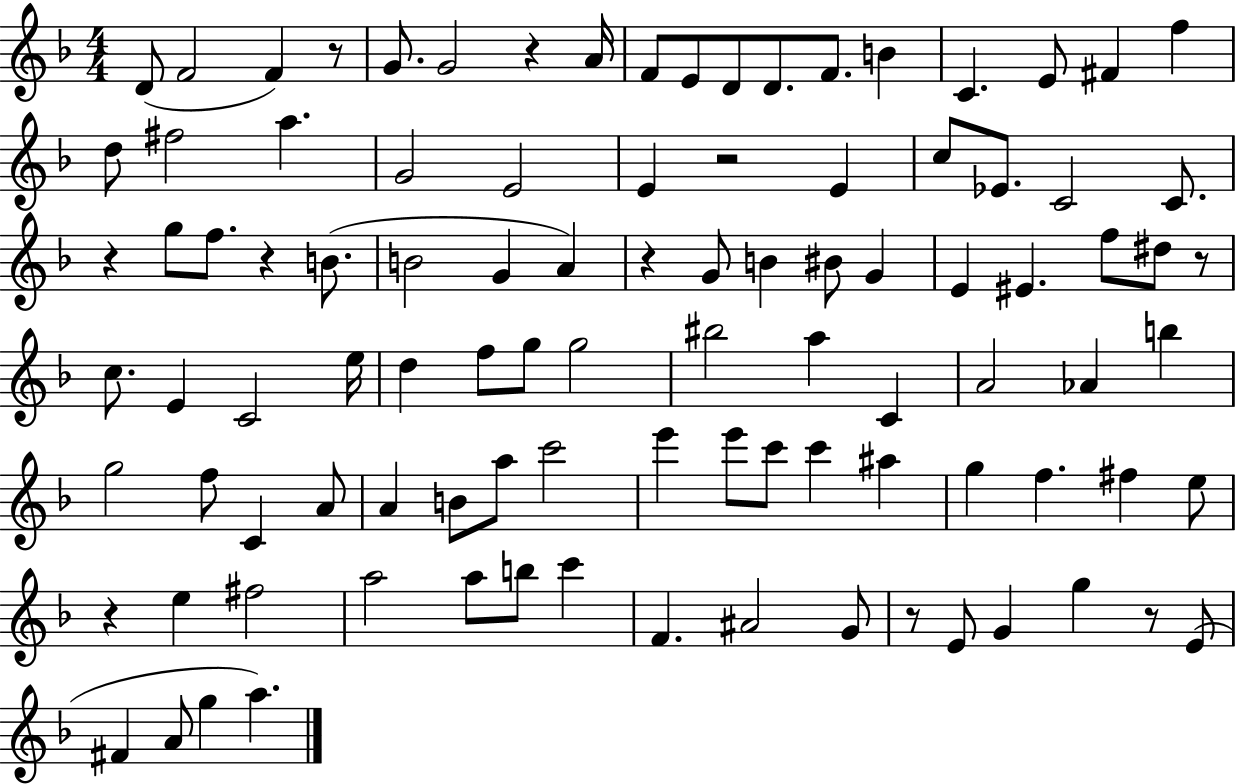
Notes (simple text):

D4/e F4/h F4/q R/e G4/e. G4/h R/q A4/s F4/e E4/e D4/e D4/e. F4/e. B4/q C4/q. E4/e F#4/q F5/q D5/e F#5/h A5/q. G4/h E4/h E4/q R/h E4/q C5/e Eb4/e. C4/h C4/e. R/q G5/e F5/e. R/q B4/e. B4/h G4/q A4/q R/q G4/e B4/q B#4/e G4/q E4/q E#4/q. F5/e D#5/e R/e C5/e. E4/q C4/h E5/s D5/q F5/e G5/e G5/h B#5/h A5/q C4/q A4/h Ab4/q B5/q G5/h F5/e C4/q A4/e A4/q B4/e A5/e C6/h E6/q E6/e C6/e C6/q A#5/q G5/q F5/q. F#5/q E5/e R/q E5/q F#5/h A5/h A5/e B5/e C6/q F4/q. A#4/h G4/e R/e E4/e G4/q G5/q R/e E4/e F#4/q A4/e G5/q A5/q.